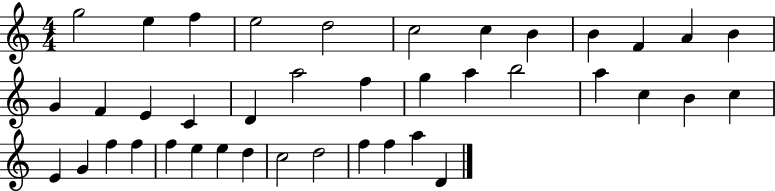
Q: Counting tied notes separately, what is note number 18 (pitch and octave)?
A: A5